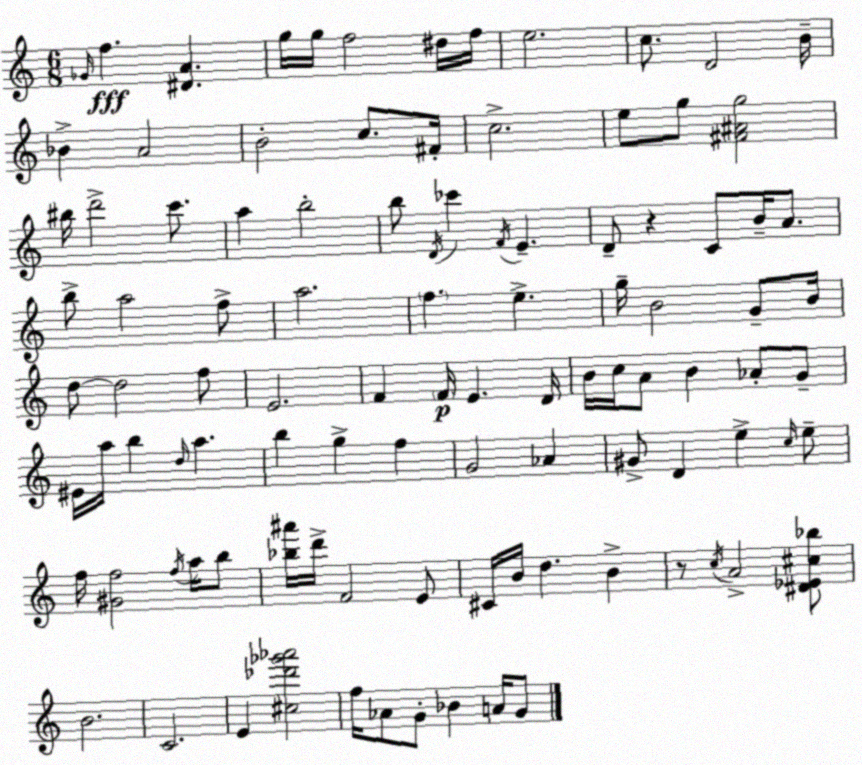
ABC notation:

X:1
T:
M:6/8
L:1/8
K:C
{_G/2} !fff!f3 [^DA]3 | g/2 g/2 f4 ^d/2 f/2 | e6 | c3/2 D4 !tenuto!B/2 |
!accent!_B2 A4 | .B4 c3/2 .^F/2 | !accent!c6 | e g [^F^Ag]4 |
^b/2 !accent!d'4 c'3/2 | a2 .b4 | b {/D/2} _c'2 {/F/2} !tenuto!E3 | !tenuto!D z2 C !tenuto!B/2 A3/2 |
!accent!b a4 !accent!f | a6 | f3 !accent!e3 | !tenuto!g/2 B4 !tenuto!G B/2 |
d- d4 f | E6 | F2 !p!F/2 E3 D/2 | B/2 c/2 A B2 ._A !tenuto!G |
^E/2 a/2 b2 {d/2} a3 | b2 !accent!g2 f2 | G4 _A2 | !accent!^G D2 !accent!e2 {c/2} !tenuto!e |
f/2 [^Gf]4 {/f/2} a/2 b | [_b^a']/2 !accent!d'/2 F4 E | ^C/2 B/2 d3 !accent!B2 | z {/c/2} !accent!A4 [^D_E^c_b] |
B6 | C6 | E2 [^c_d'_g'_a']4 | f/2 _A .G _B2 =A/2 G |]